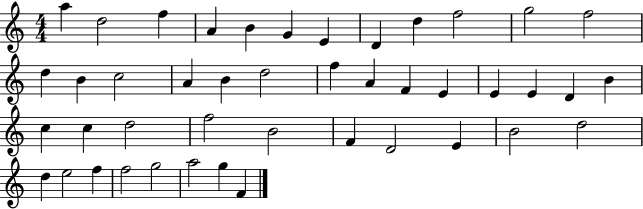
{
  \clef treble
  \numericTimeSignature
  \time 4/4
  \key c \major
  a''4 d''2 f''4 | a'4 b'4 g'4 e'4 | d'4 d''4 f''2 | g''2 f''2 | \break d''4 b'4 c''2 | a'4 b'4 d''2 | f''4 a'4 f'4 e'4 | e'4 e'4 d'4 b'4 | \break c''4 c''4 d''2 | f''2 b'2 | f'4 d'2 e'4 | b'2 d''2 | \break d''4 e''2 f''4 | f''2 g''2 | a''2 g''4 f'4 | \bar "|."
}